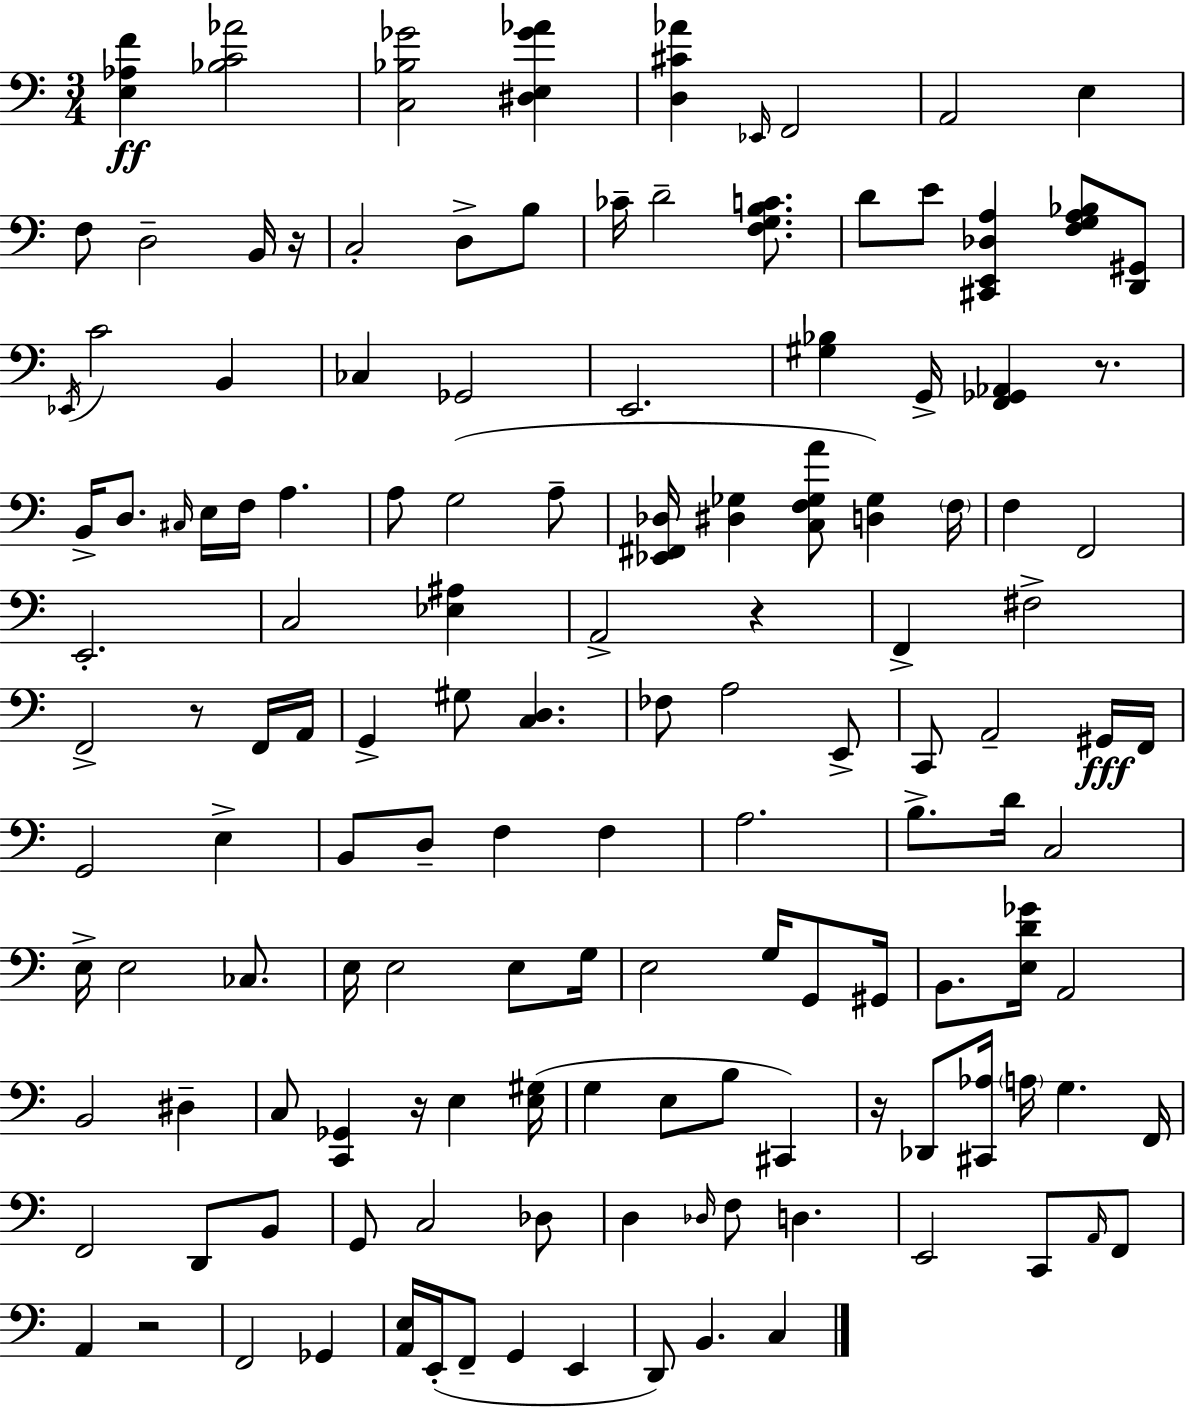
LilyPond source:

{
  \clef bass
  \numericTimeSignature
  \time 3/4
  \key c \major
  <e aes f'>4\ff <bes c' aes'>2 | <c bes ges'>2 <dis e ges' aes'>4 | <d cis' aes'>4 \grace { ees,16 } f,2 | a,2 e4 | \break f8 d2-- b,16 r16 | c2-. d8-> b8 | ces'16-- d'2-- <f g b c'>8. | d'8 e'8 <cis, e, des a>4 <f g a bes>8 <d, gis,>8 | \break \acciaccatura { ees,16 } c'2 b,4 | ces4 ges,2 | e,2. | <gis bes>4 g,16-> <f, ges, aes,>4 r8. | \break b,16-> d8. \grace { cis16 } e16 f16 a4. | a8 g2( a8-- | <ees, fis, des>16 <dis ges>4 <c f ges a'>8 <d ges>4) \parenthesize f16 | f4 f,2 | \break e,2.-. | c2 <ees ais>4 | a,2-> r4 | f,4-> fis2-> | \break f,2-> r8 f,16 a,16 | g,4-> gis8 <c d>4. | fes8 a2 e,8-> | c,8 a,2-- gis,16\fff f,16 | \break g,2 e4-> | b,8 d8-- f4 f4 | a2. | b8.-> d'16 c2 | \break e16-> e2 ces8. | e16 e2 e8 g16 | e2 g16 g,8 gis,16 | b,8. <e d' ges'>16 a,2 | \break b,2 dis4-- | c8 <c, ges,>4 r16 e4 <e gis>16( | g4 e8 b8 cis,4) | r16 des,8 <cis, aes>16 \parenthesize a16 g4. f,16 | \break f,2 d,8 b,8 | g,8 c2 des8 | d4 \grace { des16 } f8 d4. | e,2 c,8 \grace { a,16 } f,8 | \break a,4 r2 | f,2 ges,4 | <a, e>16 e,16-.( f,8-- g,4 e,4 | d,8) b,4. c4 | \break \bar "|."
}